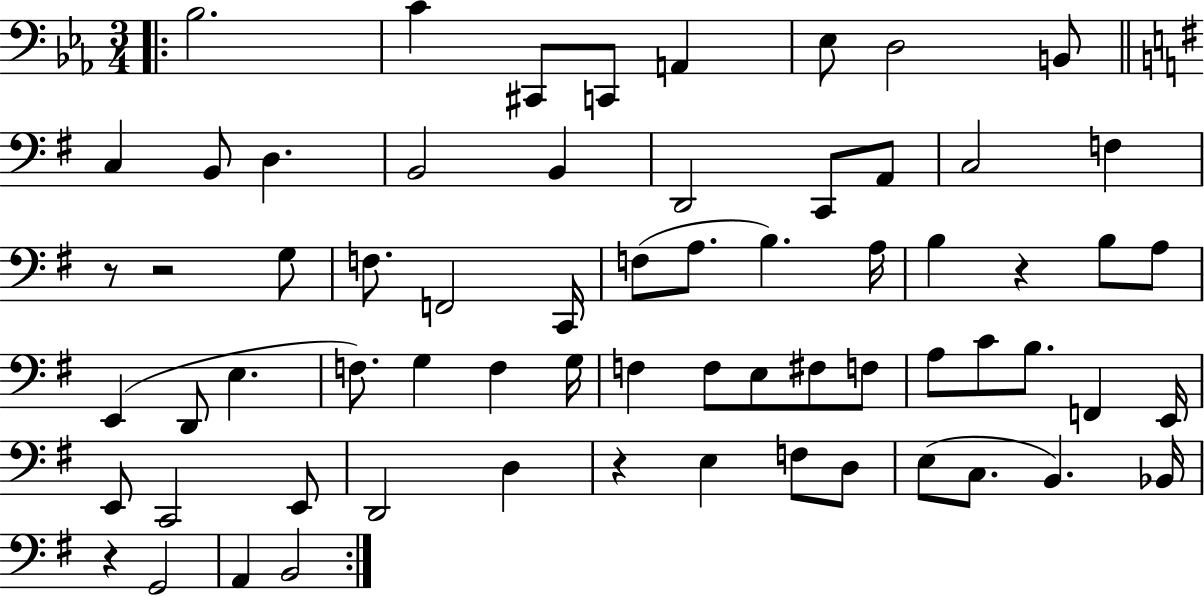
Bb3/h. C4/q C#2/e C2/e A2/q Eb3/e D3/h B2/e C3/q B2/e D3/q. B2/h B2/q D2/h C2/e A2/e C3/h F3/q R/e R/h G3/e F3/e. F2/h C2/s F3/e A3/e. B3/q. A3/s B3/q R/q B3/e A3/e E2/q D2/e E3/q. F3/e. G3/q F3/q G3/s F3/q F3/e E3/e F#3/e F3/e A3/e C4/e B3/e. F2/q E2/s E2/e C2/h E2/e D2/h D3/q R/q E3/q F3/e D3/e E3/e C3/e. B2/q. Bb2/s R/q G2/h A2/q B2/h